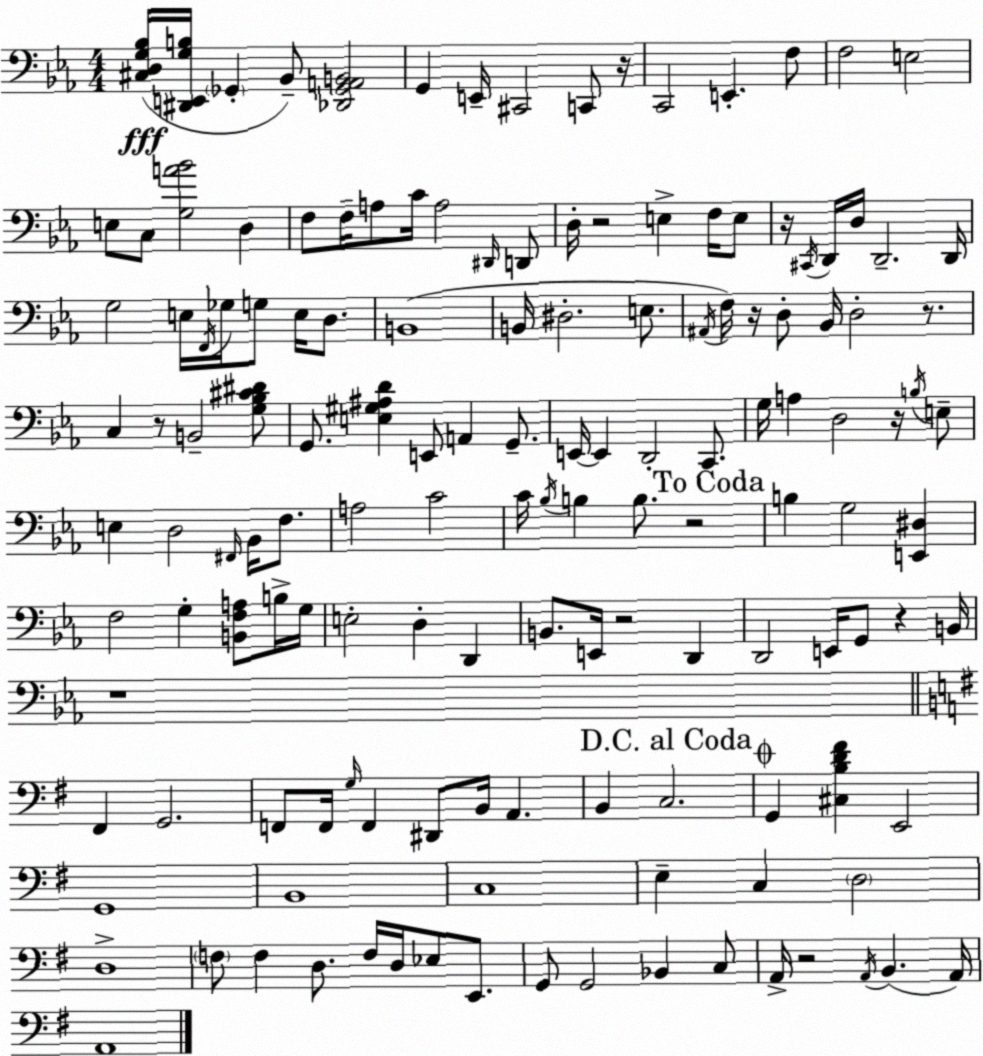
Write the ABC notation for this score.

X:1
T:
M:4/4
L:1/8
K:Cm clef=bass
(!fff![^C,D,G,B,]/2 [^D,,=E,,G,=B,]/2 ._G,,2 !tenuto!_B,,) [_D,,_G,,=A,,=B,,]4 | G,,2 !tenuto!=E,,/2 ^C,,4 =C,, z/2 | C,,4 .=E,,3 F, | F,4 =E,4 |
=E, C, [G,=AB]4 D,2 | F, !tenuto!F,/2 =A, C/2 =A,4 {^D,,/2} =D,, | .D,/2 z4 !accent!=E,2 F,/2 =E, | z/2 {/^C,,/2} D,,/2 D,/2 !tenuto!D,,6 D,,/2 |
G,4 =E,/2 {/F,,/2} _G,/2 =G, =E,/2 D,3/2 | (=B,,8 | =B,,/2 .^D,6 =E,3/2 | {/^A,,/2} F,/2) z/2 .D, B,,/2 .D,4 z3/2 |
C,2 z !tenuto!=B,,4 [G,_B,^C^D] | G,,3/2 [=E,^G,^A,D]2 =E,, =A,,2 !tenuto!=G,,3/2 | =E,,/2- =E,,2 .D,,4 C,,3/2 | G,/2 =A,2 D,4 z/2 {/=B,/2} !tenuto!=E, |
=E,2 D,4 {^F,,/2} B,,/2 =F,3/2 | =A,4 C4 | C/2 {/B,/2} =B,2 =B,3/2 z4 "^To Coda"| =B,2 G,4 [=E,,^D,]2 |
F,4 .G,2 [=B,,F,=A,] !accent!=B,/2 G,/2 | .=E,4 .D,2 D,,2 | =B,,3/2 =E,,/2 z4 D,,2 | D,,4 =E,,/2 G,, z2 =B,,/2 |
z8 ||
K:G clef=bass
F,,2 G,,6 | =F,, =F,,/2 {G,/2} =F,,2 ^D,, B,,/2 A,,3 | B,,2 C,6 "^D.C. al Coda"| !coda!G,,2 [^C,B,DF]2 E,,4 |
G,,8 | B,,8 | C,8 | !tenuto!E,2 C,2 D,4 |
!accent!D,8 | =F, =F,2 D,3/2 =F,/2 D,/2 _E, =E,,3/2 | G,, G,,4 _B,,2 C, | !accent!A,,/2 z4 {/A,,/2} (B,,3 A,,/2) |
A,,8 |]